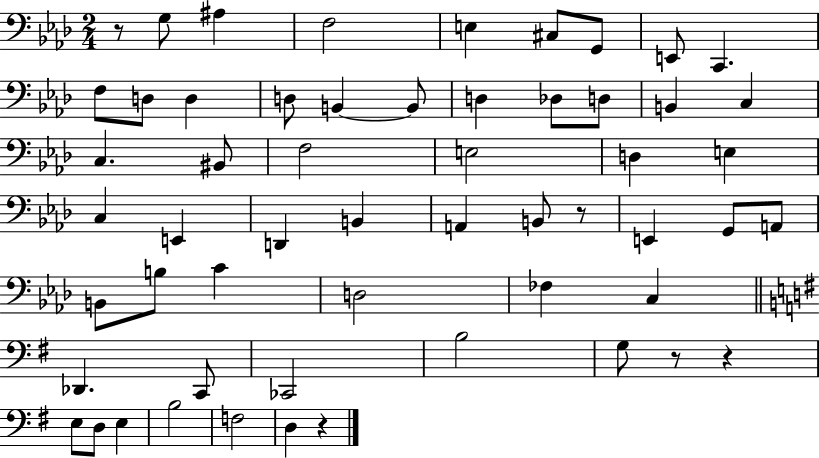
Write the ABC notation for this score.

X:1
T:
M:2/4
L:1/8
K:Ab clef=bass
z G, ^A,2 | F,4 | =E,2 ^C, G,, | =E,, C,,3 |
F, =D, =D,2 | =D, =B,,2- =B,, | =D,2 _D, =D, | =B,,2 C,2 |
C,3 ^B,, | F,4 | =E,4 | =D,2 =E,2 |
C,2 =E,,2 | =D,,2 =B,,2 | =A,,2 =B,, z | =E,,2 G,, =A,, |
=B,, =B, C2 | =D,4 | _F,2 C,2 ||
K:G clef=bass
_D,,3 C,, | _C,,4 | B,4 | G, z z2 |
E, D, E,2 | B,4 | =F,4 | D,2 z2 |]